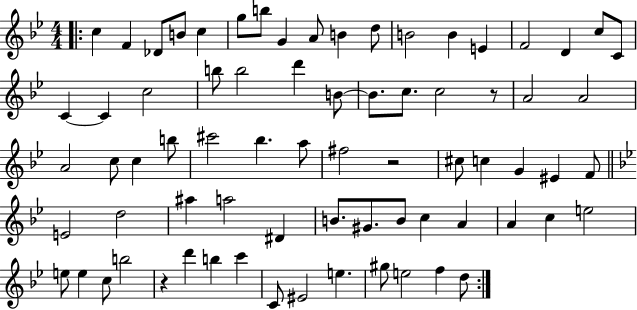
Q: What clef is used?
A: treble